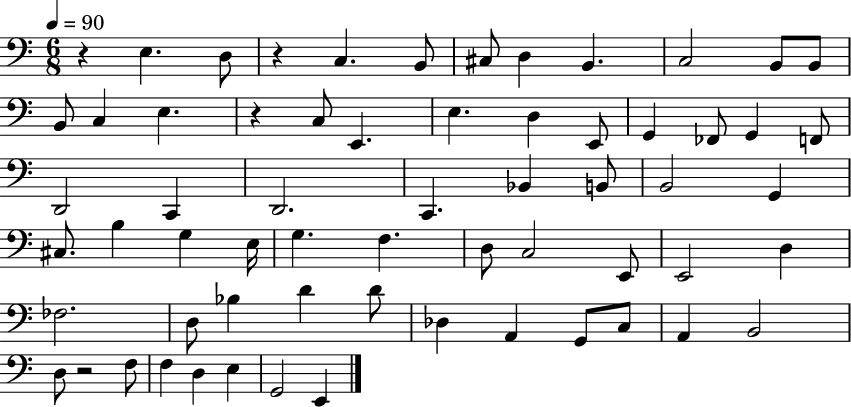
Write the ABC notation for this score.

X:1
T:
M:6/8
L:1/8
Q:1/4=90
K:C clef=bass
z2 E,3 D, | z2 C,3 B,, | ^C, D,2 B,,3 | C,4 B,, B,, |
B,, C,2 E,3 | z2 C, E,,3 | E,3 D,2 E,, | G,,2 _F,, G,,2 =F,, |
D,,4 C,,2 | D,,6 | C,,3 _B,,2 =B,, | B,,4 G,,2 |
^C,3/2 B,2 G,2 E,/2 | G,3 F,3 | D, C,4 E,, | E,,4 D,2 |
_F,6 | D, _B,2 D2 D | _D,2 A,,2 G,, C, | A,,2 B,,4 |
D, z4 F, | F,2 D,2 E,2 | G,,4 E,,2 |]